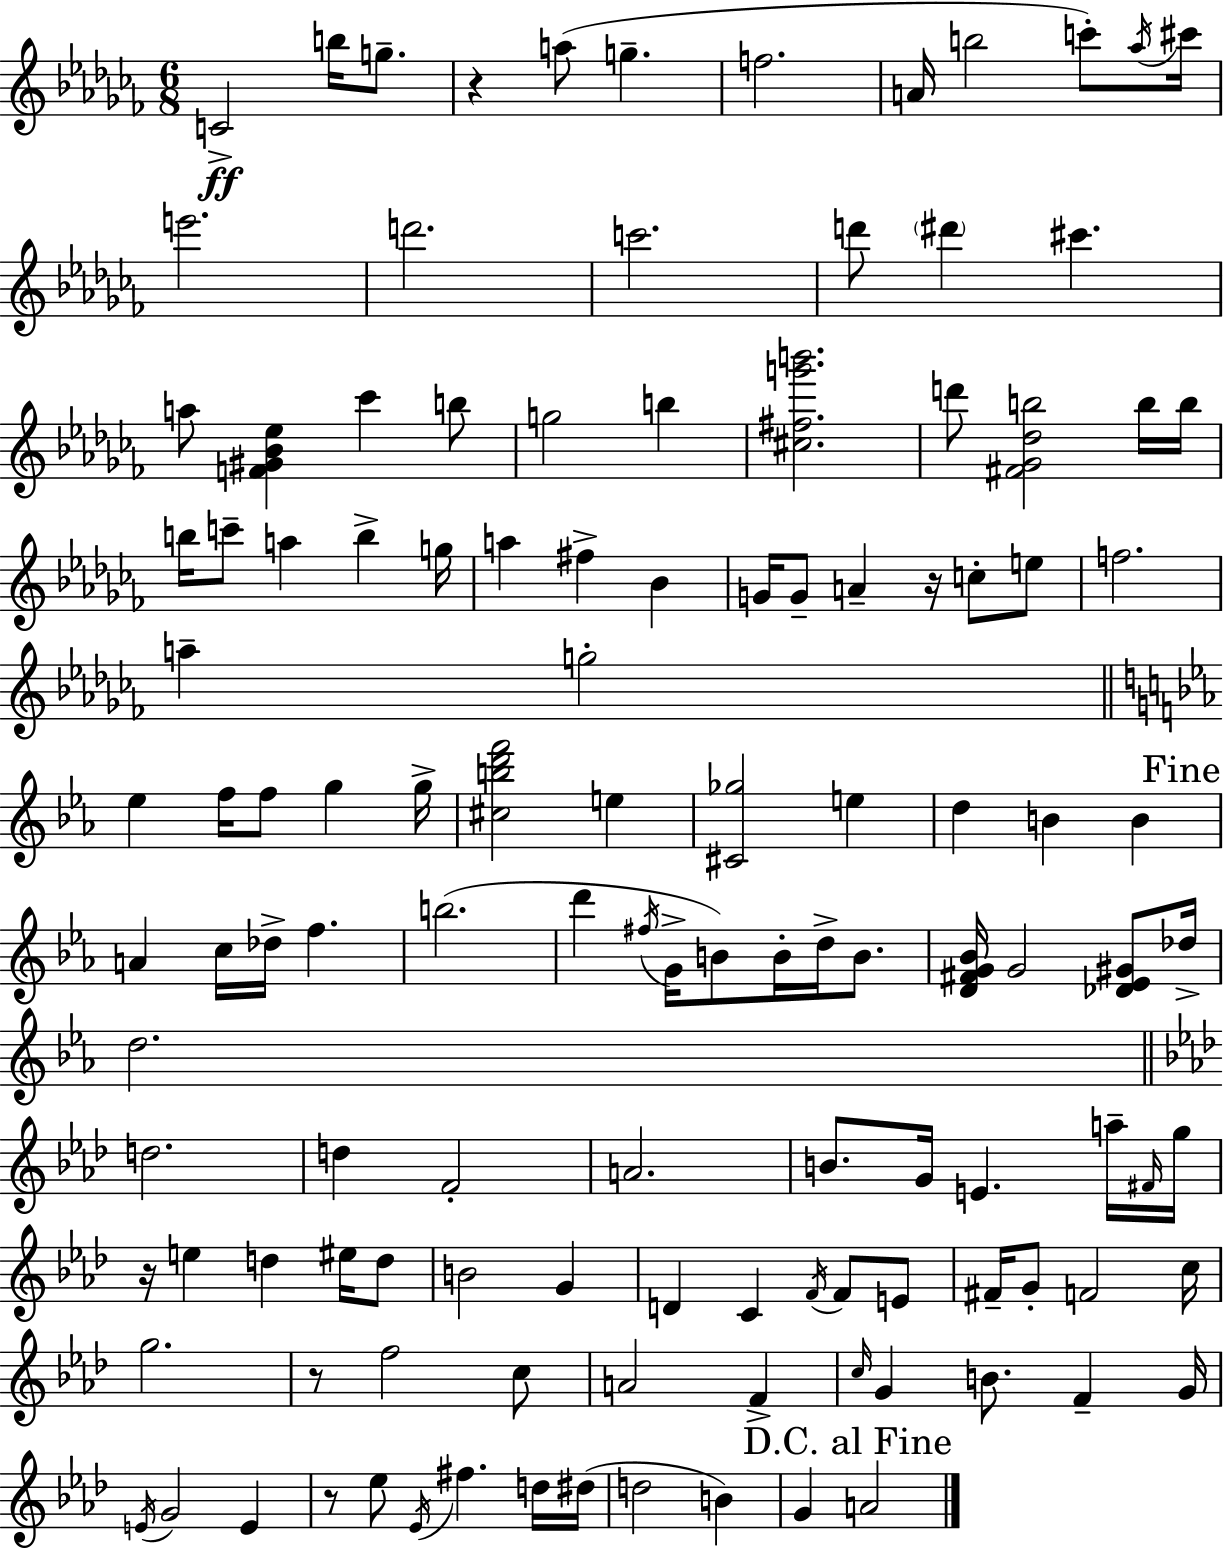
X:1
T:
M:6/8
L:1/8
K:Abm
!ff!!accent!=C4 =b/2 !tenuto!=g3/2 | z2 (=a !tenuto!=g3 | =f6 | =A/2 =b4 .=c') {/_a/2} ^c'/2 |
=e'6 | =d'6 | =c'6 | =d' ^d'2 ^c'3 |
=a [=F^GBe]2 c'2 =b | =g4 =b2 | [^c^f=g'=b']6 | =d' [^FG_d=b]4 =b/2 =b/2 |
=b/2 !tenuto!=c' =a2 !accent!=b2 =g/2 | =a2 !accent!^f2 B2 | =G/2 !tenuto!=G !tenuto!=A2 z/2 .=c =e | =f6 |
!tenuto!=a2 .=g4 ||
K:Eb
e2 f/2 f g2 !accent!g/2 | [^c=bd'f']4 =e2 | [^C_g]4 =e2 | d2 =B2 =B2 "^Fine"|
=A2 c/2 !accent!_d/2 f3 | (=b6 | d'2 {/^f/2} !accent!G/2 =B) .=B/2 !accent!d/2 =B3/2 | [D^FGB]/2 G4 [_DE^G] !accent!_d/2 |
d6 ||
K:Fm
=d6 | =d2 .F4 | =A6 | =B3/2 G/2 =E3 !tenuto!=a/2 {^F/2} g/2 |
z/2 =e2 =d2 ^e/2 =d | =B4 G2 | =D2 C2 {/F/2} F =E | !tenuto!^F/2 .G =F4 c/2 |
g6 | z f4 c | =A4 !accent!F2 | {c/2} G2 =B3/2 !tenuto!F2 G/2 |
{/=E/2} G4 =E2 | z e {/E/2} ^f3 =d/2 (^d/2 | =d4 =B2) | G2 =A4 "^D.C. al Fine"|]